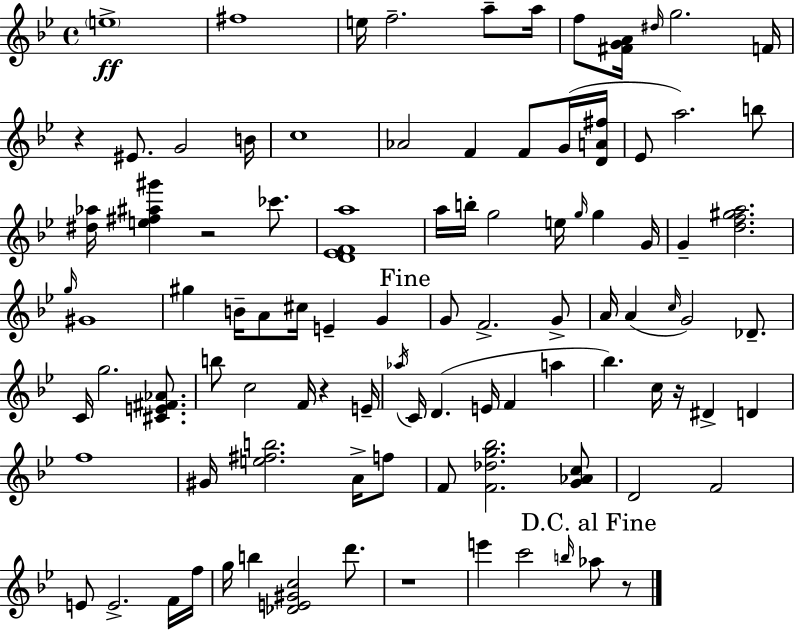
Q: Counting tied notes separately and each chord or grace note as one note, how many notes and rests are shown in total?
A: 97